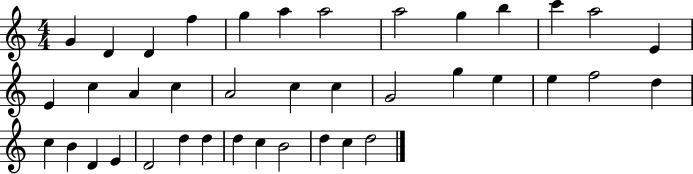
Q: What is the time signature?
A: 4/4